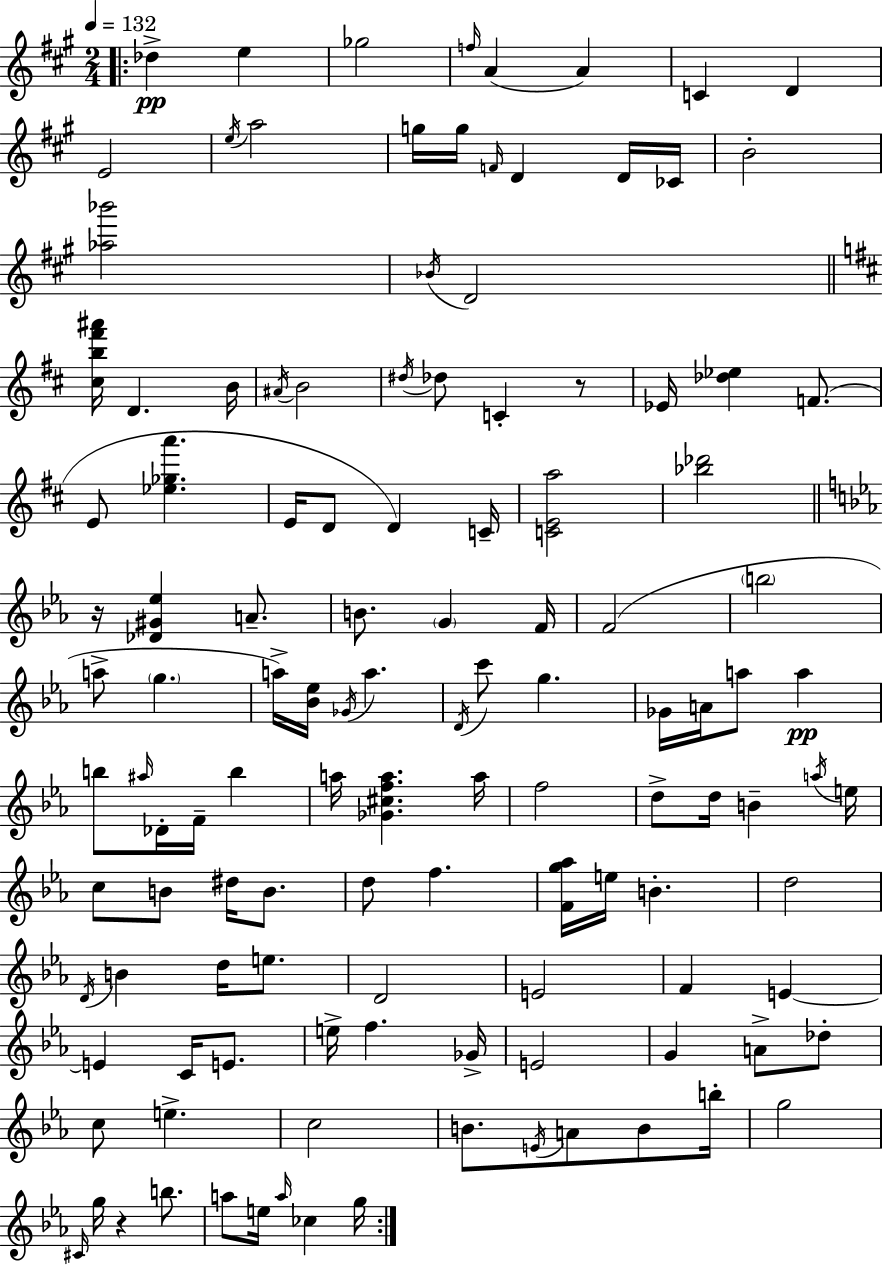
Db5/q E5/q Gb5/h {F5/s} A4/q A4/q C4/q D4/q E4/h {E5/s} A5/h G5/s G5/s {F4/s} D4/q D4/s Cb4/s B4/h [Ab5,Bb6]/h {Bb4/s} D4/h [C#5,B5,F#6,A#6]/s D4/q. B4/s {A#4/s} B4/h {D#5/s} Db5/e C4/q R/e Eb4/s [Db5,Eb5]/q F4/e. E4/e [Eb5,Gb5,A6]/q. E4/s D4/e D4/q C4/s [C4,E4,A5]/h [Bb5,Db6]/h R/s [Db4,G#4,Eb5]/q A4/e. B4/e. G4/q F4/s F4/h B5/h A5/e G5/q. A5/s [Bb4,Eb5]/s {Gb4/s} A5/q. {D4/s} C6/e G5/q. Gb4/s A4/s A5/e A5/q B5/e {A#5/s} Db4/s F4/s B5/q A5/s [Gb4,C#5,F5,A5]/q. A5/s F5/h D5/e D5/s B4/q {A5/s} E5/s C5/e B4/e D#5/s B4/e. D5/e F5/q. [F4,G5,Ab5]/s E5/s B4/q. D5/h {D4/s} B4/q D5/s E5/e. D4/h E4/h F4/q E4/q E4/q C4/s E4/e. E5/s F5/q. Gb4/s E4/h G4/q A4/e Db5/e C5/e E5/q. C5/h B4/e. {E4/s} A4/e B4/e B5/s G5/h {C#4/s} G5/s R/q B5/e. A5/e E5/s {A5/s} Cb5/q G5/s